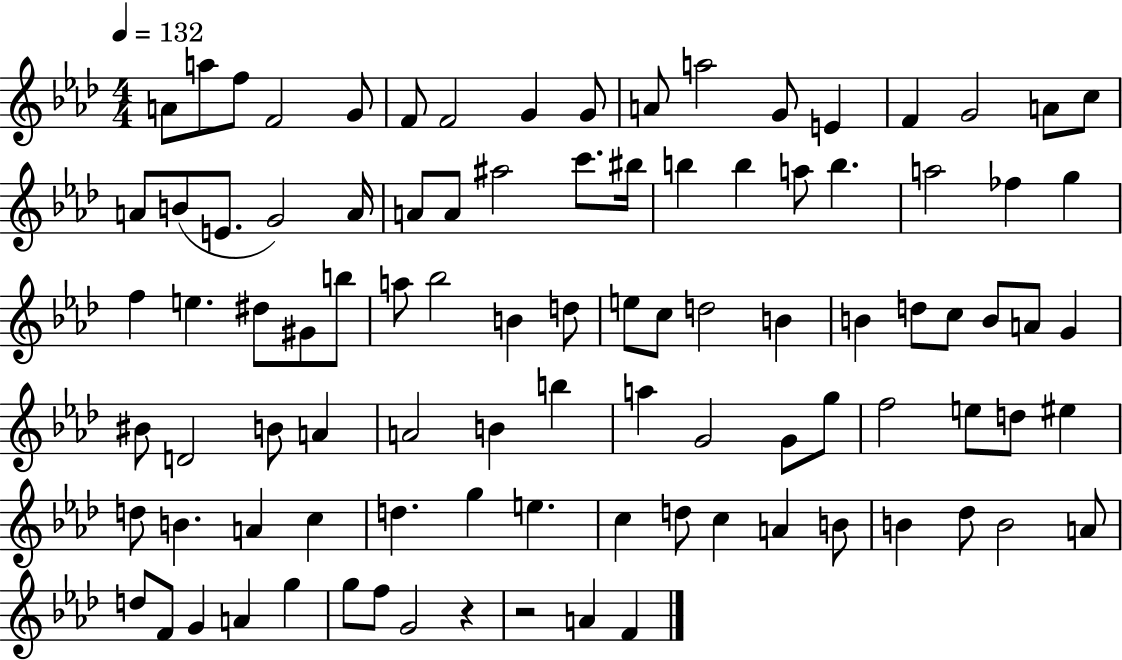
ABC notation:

X:1
T:
M:4/4
L:1/8
Q:1/4=132
K:Ab
=A =a f F4 G | F F4 G2 G | =A =a4 G =E2 | F2 G4 =A c |
=A (=B =E3/2 G4) =A/2 | =A =A ^a4 c'3/2 ^b/2 | =b2 =b2 =a =b3 | =a4 _f2 g2 |
f2 =e3 ^d ^G =b | =a b4 =B2 =d | =e c =d4 =B2 | =B2 =d c =B =A G2 |
^B =D4 =B =A2 | =A4 =B2 =b2 | =a2 G4 G g | f4 =e =d ^e2 |
=d =B3 =A2 c2 | =d3 g2 =e3 | c2 =d c2 =A2 =B | =B2 d =B4 =A |
=d F G2 =A2 g2 | g f G4 z2 | z4 =A2 F2 |]